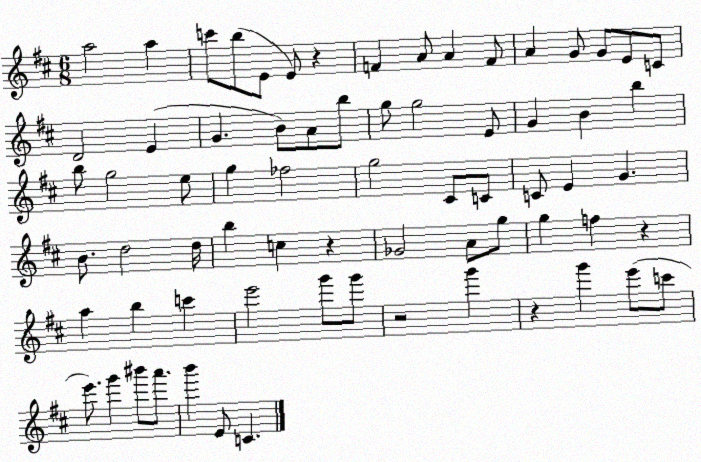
X:1
T:
M:6/8
L:1/8
K:D
a4 a2 | =c' (b E E) z2 | =F2 A A2 =F | A2 G G E =C |
D4 (E2 | G3 B) A b | g g4 E | G2 B2 b2 |
b g4 e | g2 _f4 | g4 C =C | =C E2 G3 |
B3/2 d4 d/2 | b2 =c2 z2 | _G4 A =g | g2 =f2 z2 |
a2 b2 =c'2 | e'4 g' g' | z4 g'2 | z2 g'2 (e' =c' |
e'3/2) g'2 ^b' a'3/2 | b'2 E =C3 |]